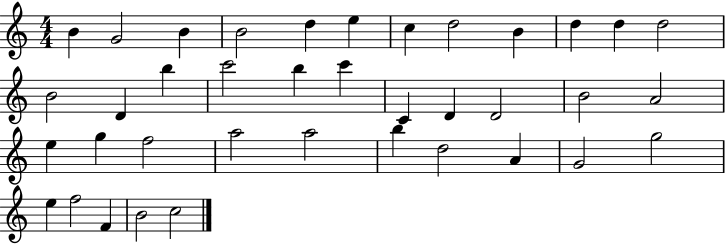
B4/q G4/h B4/q B4/h D5/q E5/q C5/q D5/h B4/q D5/q D5/q D5/h B4/h D4/q B5/q C6/h B5/q C6/q C4/q D4/q D4/h B4/h A4/h E5/q G5/q F5/h A5/h A5/h B5/q D5/h A4/q G4/h G5/h E5/q F5/h F4/q B4/h C5/h